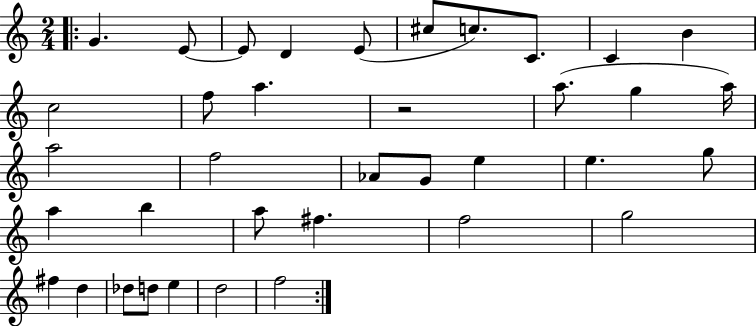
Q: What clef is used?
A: treble